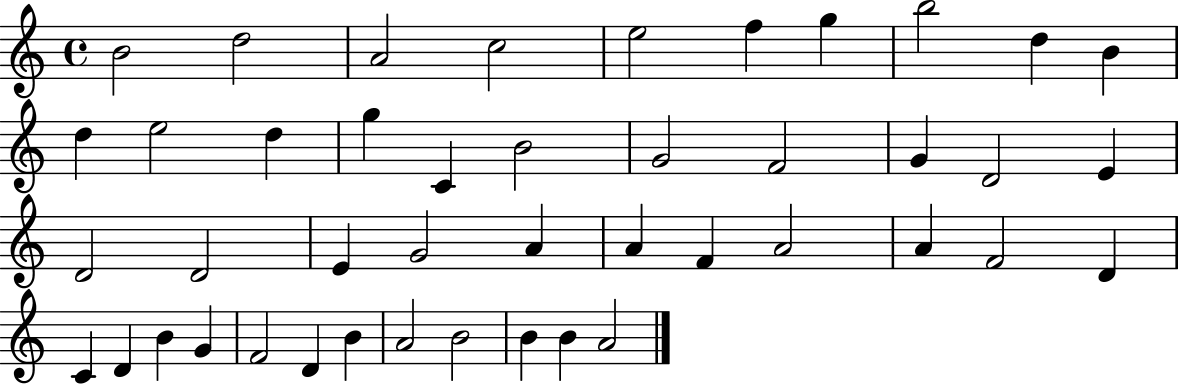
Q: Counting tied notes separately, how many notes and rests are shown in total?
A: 44